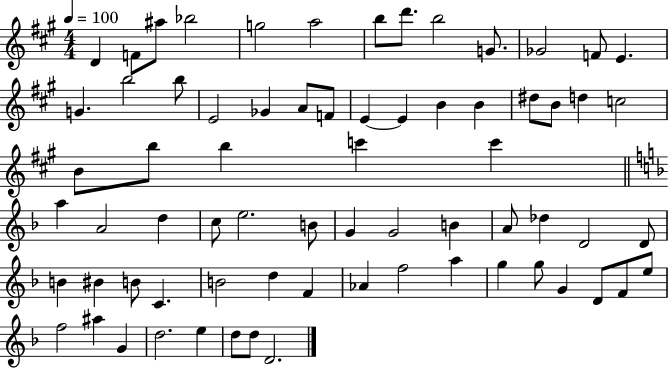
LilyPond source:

{
  \clef treble
  \numericTimeSignature
  \time 4/4
  \key a \major
  \tempo 4 = 100
  d'4 f'8 ais''8 bes''2 | g''2 a''2 | b''8 d'''8. b''2 g'8. | ges'2 f'8 e'4. | \break g'4. b''2 b''8 | e'2 ges'4 a'8 f'8 | e'4~ e'4 b'4 b'4 | dis''8 b'8 d''4 c''2 | \break b'8 b''8 b''4 c'''4 c'''4 | \bar "||" \break \key f \major a''4 a'2 d''4 | c''8 e''2. b'8 | g'4 g'2 b'4 | a'8 des''4 d'2 d'8 | \break b'4 bis'4 b'8 c'4. | b'2 d''4 f'4 | aes'4 f''2 a''4 | g''4 g''8 g'4 d'8 f'8 e''8 | \break f''2 ais''4 g'4 | d''2. e''4 | d''8 d''8 d'2. | \bar "|."
}